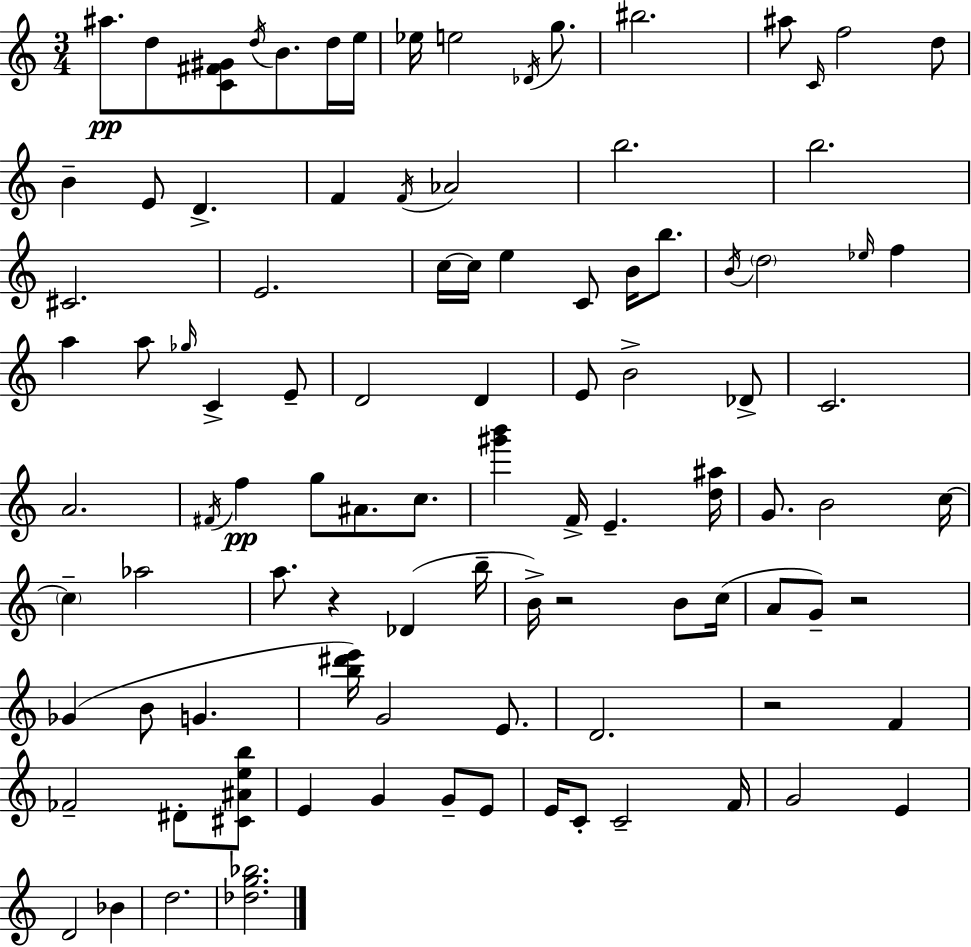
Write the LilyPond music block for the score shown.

{
  \clef treble
  \numericTimeSignature
  \time 3/4
  \key a \minor
  ais''8.\pp d''8 <c' fis' gis'>8 \acciaccatura { d''16 } b'8. d''16 e''16 | ees''16 e''2 \acciaccatura { des'16 } g''8. | bis''2. | ais''8 \grace { c'16 } f''2 d''8 | \break b'4-- e'8 d'4.-> | f'4 \acciaccatura { f'16 } aes'2 | b''2. | b''2. | \break cis'2. | e'2. | c''16~ c''16 e''4 c'8 b'16 b''8. | \acciaccatura { b'16 } \parenthesize d''2 \grace { ees''16 } f''4 | \break a''4 a''8 \grace { ges''16 } c'4-> e'8-- | d'2 d'4 | e'8 b'2-> des'8-> | c'2. | \break a'2. | \acciaccatura { fis'16 } f''4\pp g''8 ais'8. c''8. | <gis''' b'''>4 f'16-> e'4.-- <d'' ais''>16 | g'8. b'2 c''16~ | \break \parenthesize c''4-- aes''2 | a''8. r4 des'4( b''16-- | b'16->) r2 b'8 c''16( | a'8 g'8--) r2 | \break ges'4( b'8 g'4. | <b'' dis''' e'''>16) g'2 e'8. | d'2. | r2 f'4 | \break fes'2-- dis'8-. <cis' ais' e'' b''>8 | e'4 g'4 g'8-- e'8 | e'16 c'8-. c'2-- f'16 | g'2 e'4 | \break d'2 bes'4 | d''2. | <des'' g'' bes''>2. | \bar "|."
}